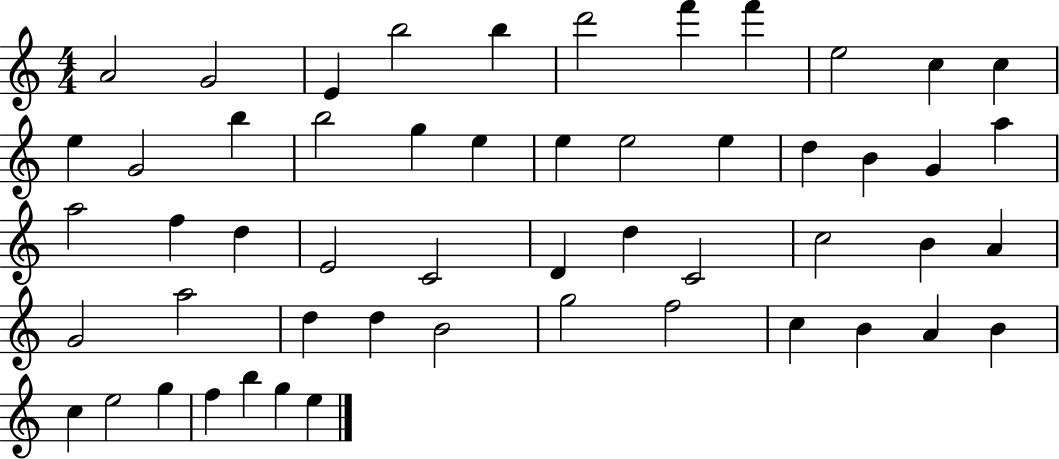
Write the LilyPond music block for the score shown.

{
  \clef treble
  \numericTimeSignature
  \time 4/4
  \key c \major
  a'2 g'2 | e'4 b''2 b''4 | d'''2 f'''4 f'''4 | e''2 c''4 c''4 | \break e''4 g'2 b''4 | b''2 g''4 e''4 | e''4 e''2 e''4 | d''4 b'4 g'4 a''4 | \break a''2 f''4 d''4 | e'2 c'2 | d'4 d''4 c'2 | c''2 b'4 a'4 | \break g'2 a''2 | d''4 d''4 b'2 | g''2 f''2 | c''4 b'4 a'4 b'4 | \break c''4 e''2 g''4 | f''4 b''4 g''4 e''4 | \bar "|."
}